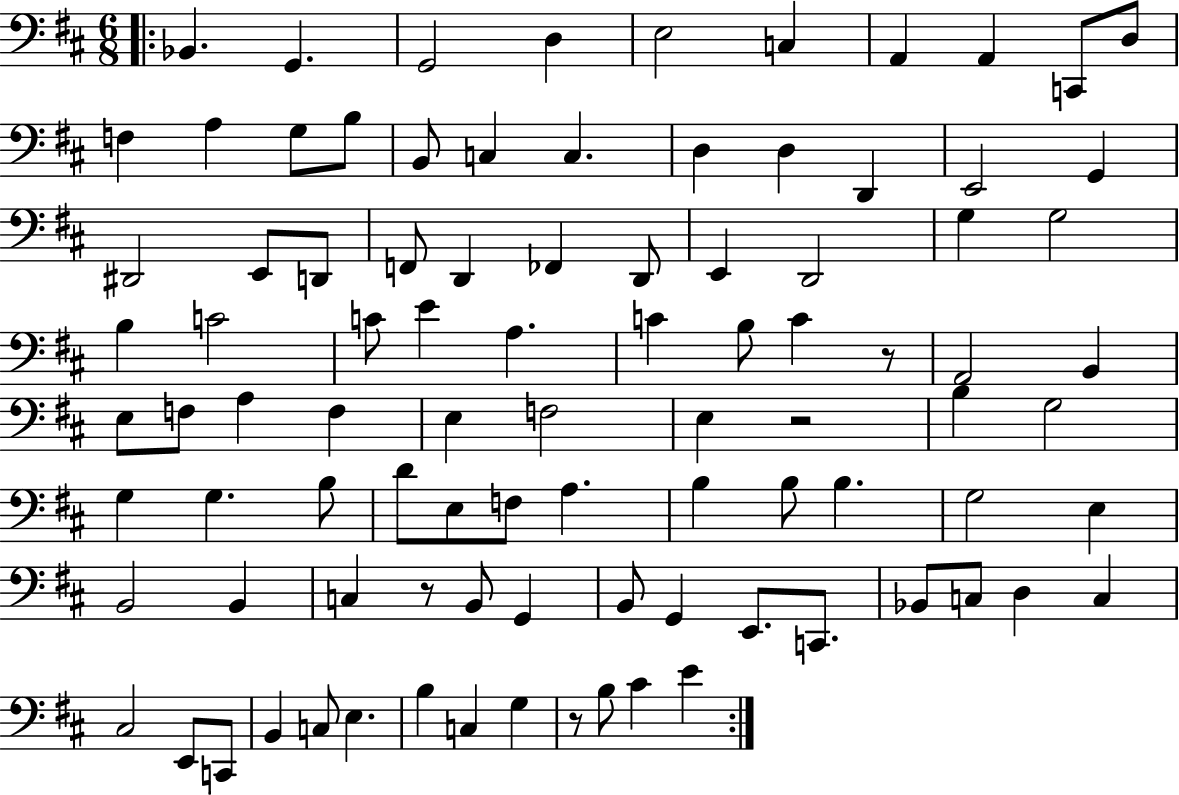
{
  \clef bass
  \numericTimeSignature
  \time 6/8
  \key d \major
  \repeat volta 2 { \bar ".|:" bes,4. g,4. | g,2 d4 | e2 c4 | a,4 a,4 c,8 d8 | \break f4 a4 g8 b8 | b,8 c4 c4. | d4 d4 d,4 | e,2 g,4 | \break dis,2 e,8 d,8 | f,8 d,4 fes,4 d,8 | e,4 d,2 | g4 g2 | \break b4 c'2 | c'8 e'4 a4. | c'4 b8 c'4 r8 | a,2 b,4 | \break e8 f8 a4 f4 | e4 f2 | e4 r2 | b4 g2 | \break g4 g4. b8 | d'8 e8 f8 a4. | b4 b8 b4. | g2 e4 | \break b,2 b,4 | c4 r8 b,8 g,4 | b,8 g,4 e,8. c,8. | bes,8 c8 d4 c4 | \break cis2 e,8 c,8 | b,4 c8 e4. | b4 c4 g4 | r8 b8 cis'4 e'4 | \break }
}